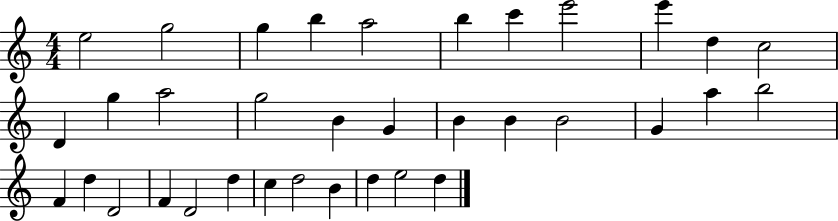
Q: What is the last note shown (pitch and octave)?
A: D5